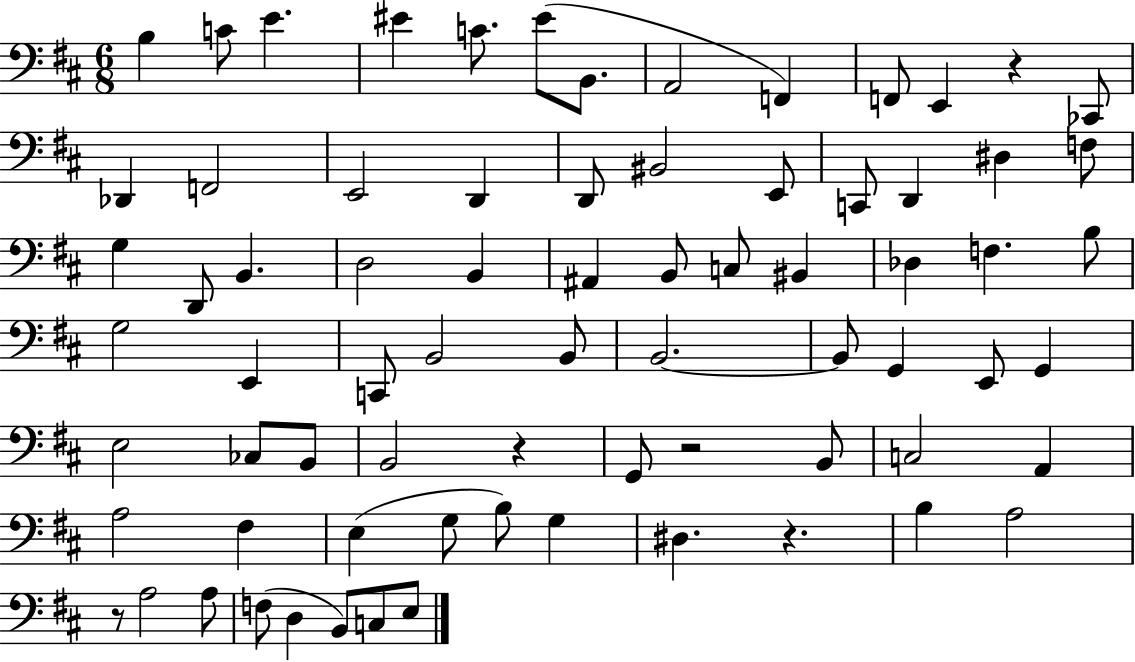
B3/q C4/e E4/q. E#4/q C4/e. E#4/e B2/e. A2/h F2/q F2/e E2/q R/q Cb2/e Db2/q F2/h E2/h D2/q D2/e B#2/h E2/e C2/e D2/q D#3/q F3/e G3/q D2/e B2/q. D3/h B2/q A#2/q B2/e C3/e B#2/q Db3/q F3/q. B3/e G3/h E2/q C2/e B2/h B2/e B2/h. B2/e G2/q E2/e G2/q E3/h Cb3/e B2/e B2/h R/q G2/e R/h B2/e C3/h A2/q A3/h F#3/q E3/q G3/e B3/e G3/q D#3/q. R/q. B3/q A3/h R/e A3/h A3/e F3/e D3/q B2/e C3/e E3/e